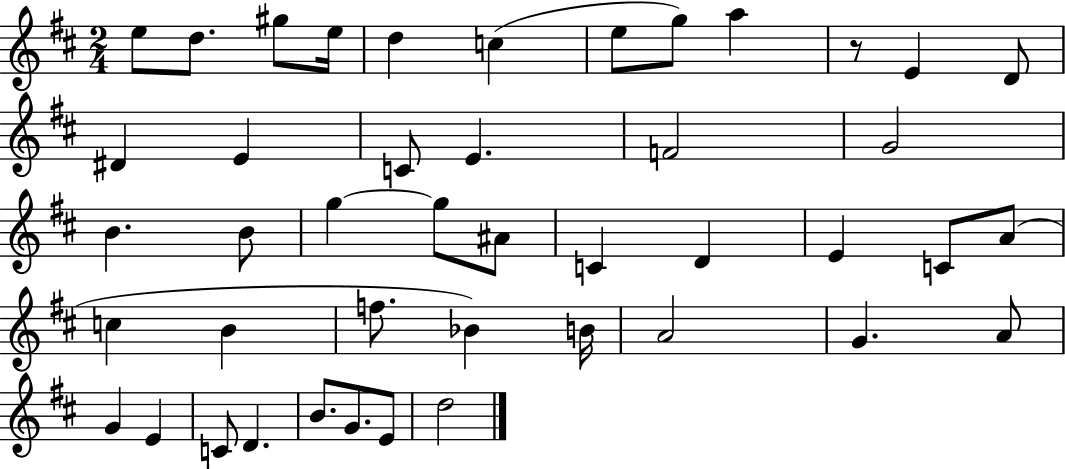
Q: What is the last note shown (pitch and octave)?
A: D5